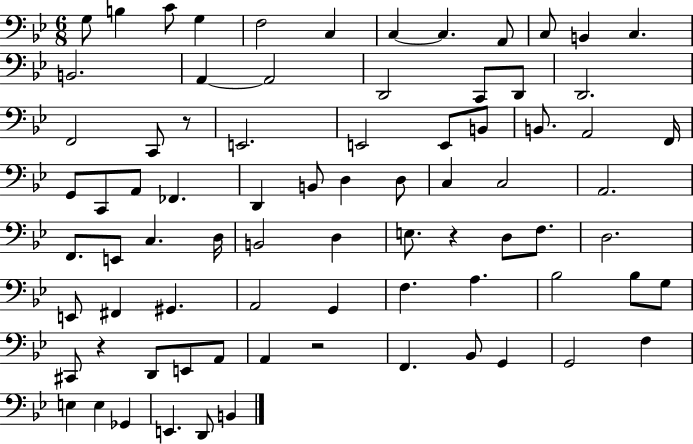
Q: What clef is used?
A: bass